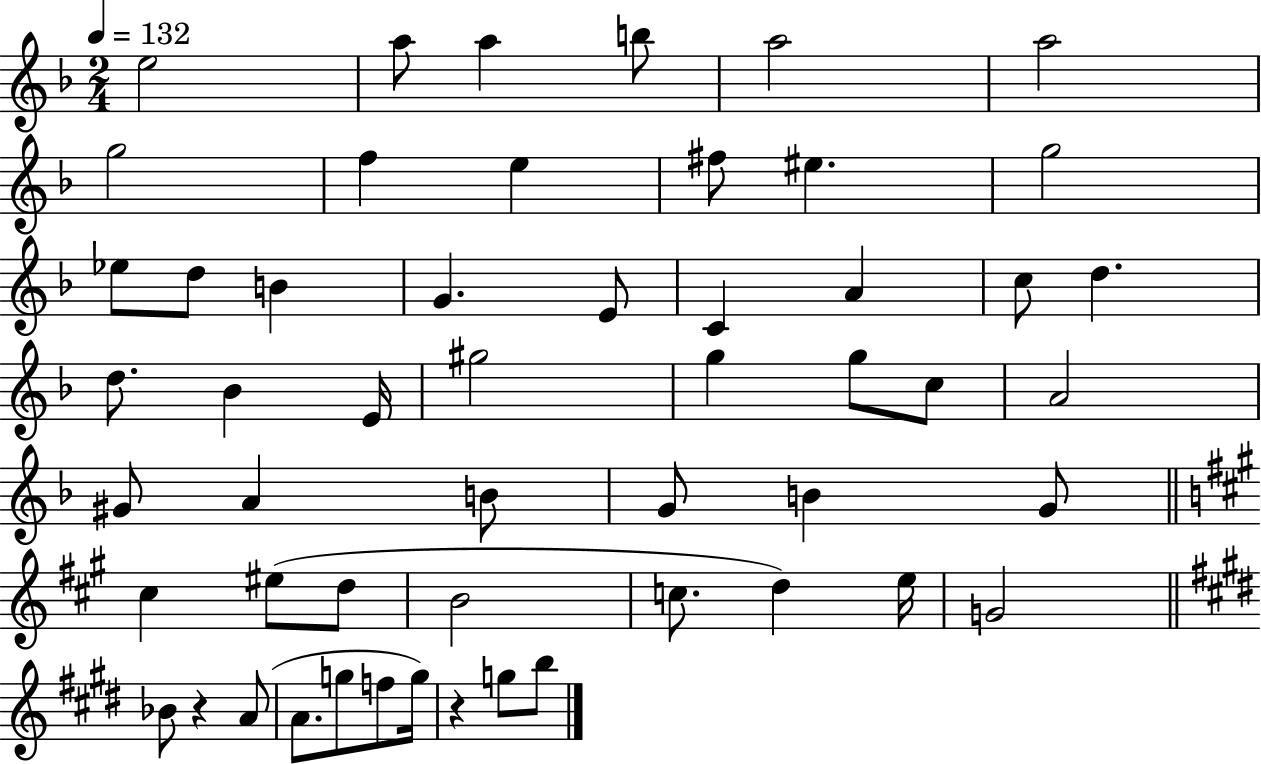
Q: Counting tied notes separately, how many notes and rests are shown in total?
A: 53